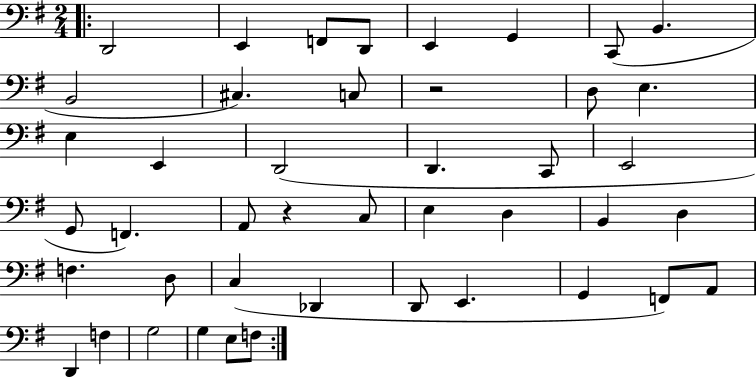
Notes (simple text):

D2/h E2/q F2/e D2/e E2/q G2/q C2/e B2/q. B2/h C#3/q. C3/e R/h D3/e E3/q. E3/q E2/q D2/h D2/q. C2/e E2/h G2/e F2/q. A2/e R/q C3/e E3/q D3/q B2/q D3/q F3/q. D3/e C3/q Db2/q D2/e E2/q. G2/q F2/e A2/e D2/q F3/q G3/h G3/q E3/e F3/e